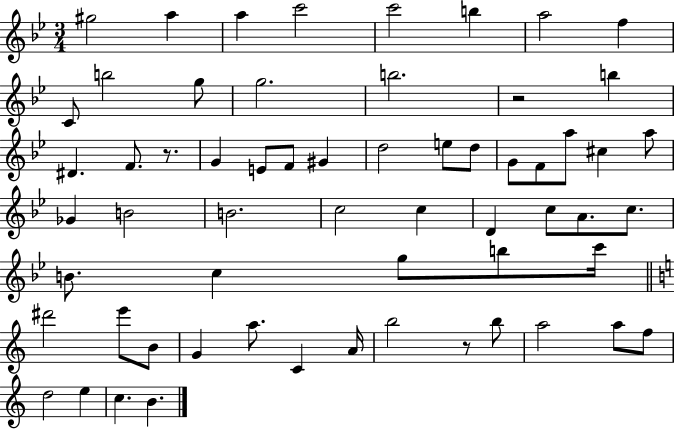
X:1
T:
M:3/4
L:1/8
K:Bb
^g4 a2 | a2 c'4 | c'4 =b2 | a4 f2 |
C =b4 g | g6 | =b6 | z4 =b2 |
^D3 F3/2 z3/2 | G2 =E F ^G2 | d4 =e d | G F a ^c2 a |
_G2 =B4 | =B6 | c4 c2 | D2 c A3/2 c3/2 |
=B3/2 c2 g =b c'/2 ||
K:Am
^d'4 e' B | G2 a3/2 C2 A/2 | b4 z b | a4 a f |
d4 e2 | c3 B3 |]